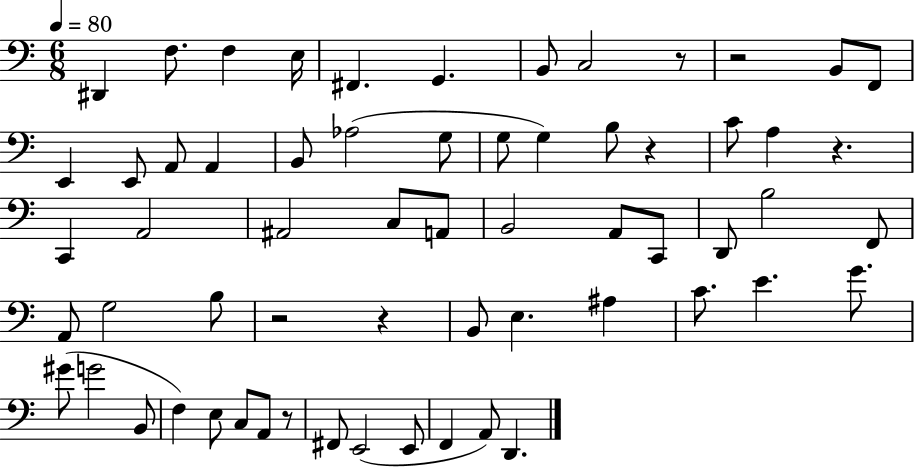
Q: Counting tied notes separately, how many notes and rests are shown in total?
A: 62